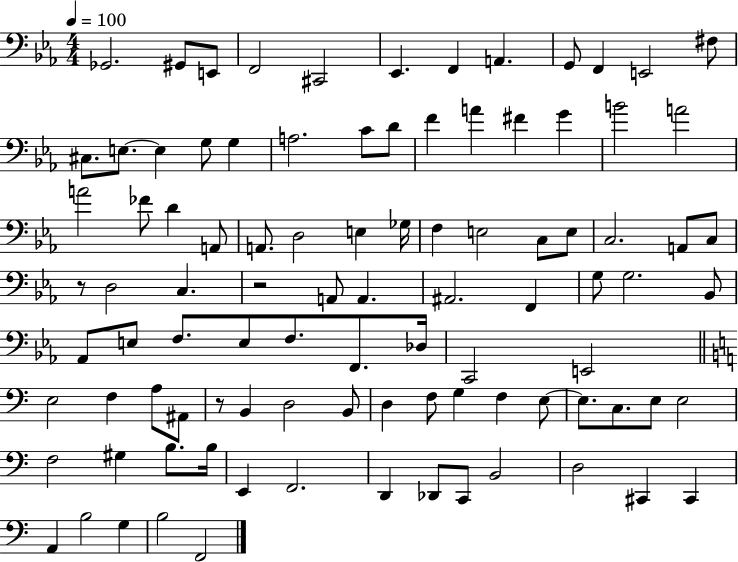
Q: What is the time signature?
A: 4/4